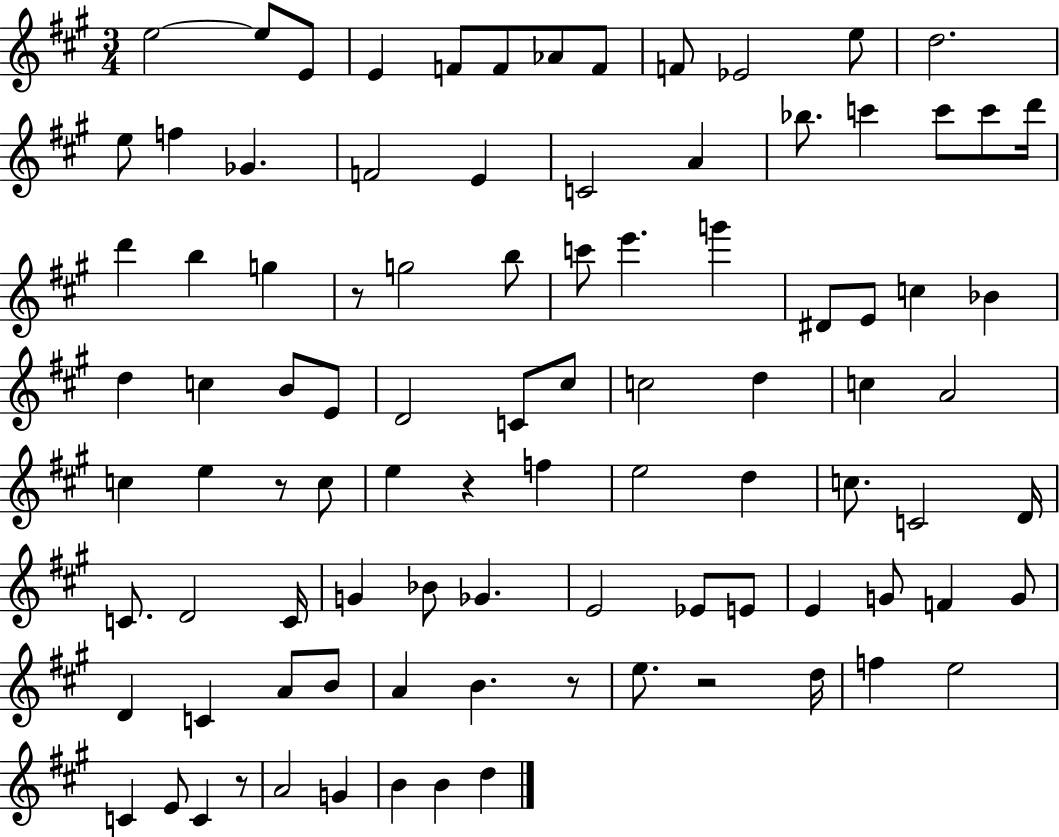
E5/h E5/e E4/e E4/q F4/e F4/e Ab4/e F4/e F4/e Eb4/h E5/e D5/h. E5/e F5/q Gb4/q. F4/h E4/q C4/h A4/q Bb5/e. C6/q C6/e C6/e D6/s D6/q B5/q G5/q R/e G5/h B5/e C6/e E6/q. G6/q D#4/e E4/e C5/q Bb4/q D5/q C5/q B4/e E4/e D4/h C4/e C#5/e C5/h D5/q C5/q A4/h C5/q E5/q R/e C5/e E5/q R/q F5/q E5/h D5/q C5/e. C4/h D4/s C4/e. D4/h C4/s G4/q Bb4/e Gb4/q. E4/h Eb4/e E4/e E4/q G4/e F4/q G4/e D4/q C4/q A4/e B4/e A4/q B4/q. R/e E5/e. R/h D5/s F5/q E5/h C4/q E4/e C4/q R/e A4/h G4/q B4/q B4/q D5/q